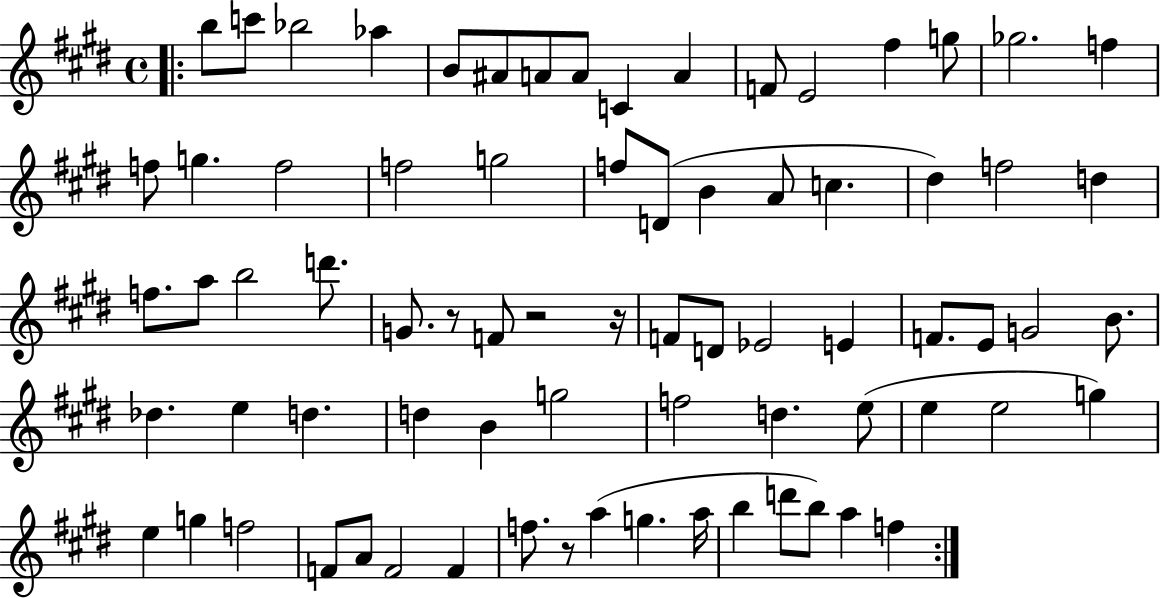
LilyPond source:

{
  \clef treble
  \time 4/4
  \defaultTimeSignature
  \key e \major
  \repeat volta 2 { \bar ".|:" b''8 c'''8 bes''2 aes''4 | b'8 ais'8 a'8 a'8 c'4 a'4 | f'8 e'2 fis''4 g''8 | ges''2. f''4 | \break f''8 g''4. f''2 | f''2 g''2 | f''8 d'8( b'4 a'8 c''4. | dis''4) f''2 d''4 | \break f''8. a''8 b''2 d'''8. | g'8. r8 f'8 r2 r16 | f'8 d'8 ees'2 e'4 | f'8. e'8 g'2 b'8. | \break des''4. e''4 d''4. | d''4 b'4 g''2 | f''2 d''4. e''8( | e''4 e''2 g''4) | \break e''4 g''4 f''2 | f'8 a'8 f'2 f'4 | f''8. r8 a''4( g''4. a''16 | b''4 d'''8 b''8) a''4 f''4 | \break }
}